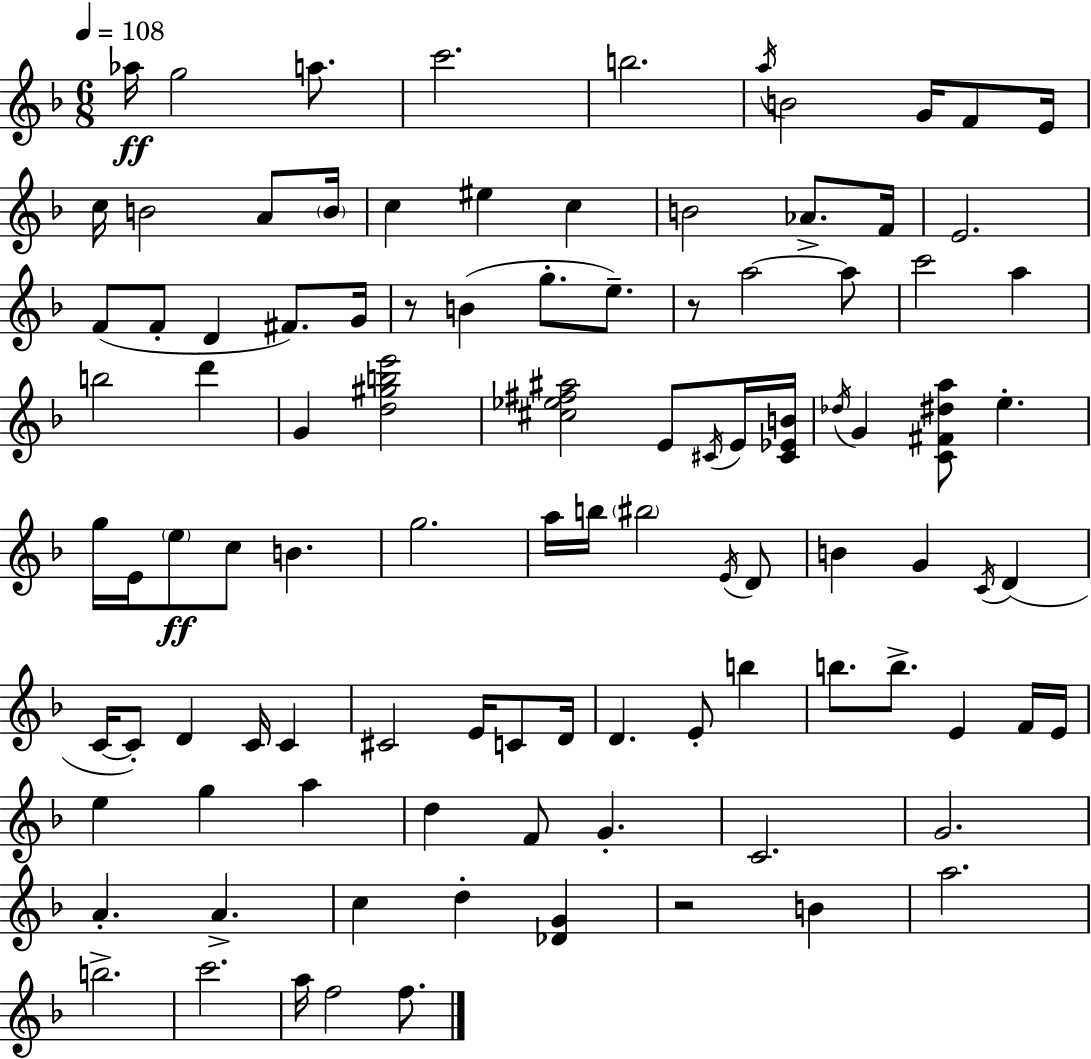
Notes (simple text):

Ab5/s G5/h A5/e. C6/h. B5/h. {A5/s} B4/h G4/s F4/e E4/s C5/s B4/h A4/e B4/s C5/q E#5/q C5/q B4/h Ab4/e. F4/s E4/h. F4/e F4/e D4/q F#4/e. G4/s R/e B4/q G5/e. E5/e. R/e A5/h A5/e C6/h A5/q B5/h D6/q G4/q [D5,G#5,B5,E6]/h [C#5,Eb5,F#5,A#5]/h E4/e {C#4/s} E4/s [C#4,Eb4,B4]/s {Db5/s} G4/q [C4,F#4,D#5,A5]/e E5/q. G5/s E4/s E5/e C5/e B4/q. G5/h. A5/s B5/s B#5/h {E4/s} D4/e B4/q G4/q {C4/s} D4/q C4/s C4/e D4/q C4/s C4/q C#4/h E4/s C4/e D4/s D4/q. E4/e B5/q B5/e. B5/e. E4/q F4/s E4/s E5/q G5/q A5/q D5/q F4/e G4/q. C4/h. G4/h. A4/q. A4/q. C5/q D5/q [Db4,G4]/q R/h B4/q A5/h. B5/h. C6/h. A5/s F5/h F5/e.